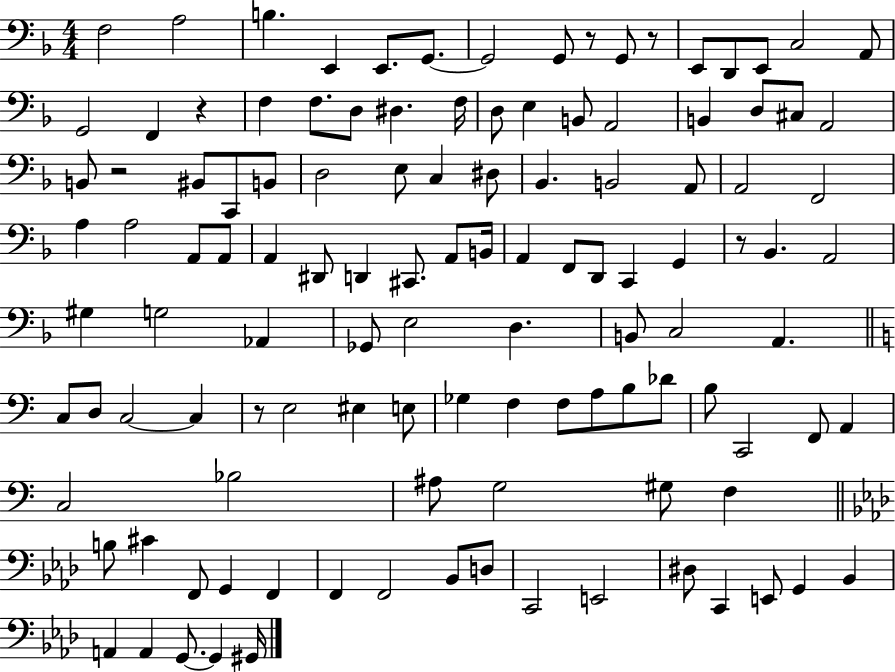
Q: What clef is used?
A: bass